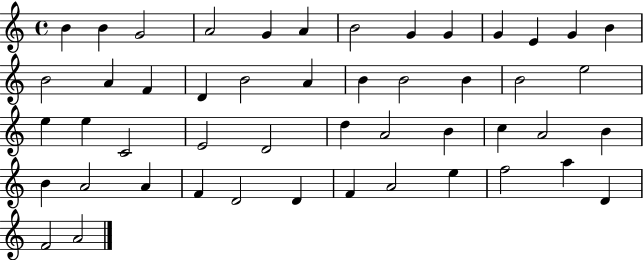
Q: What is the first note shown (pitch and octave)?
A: B4